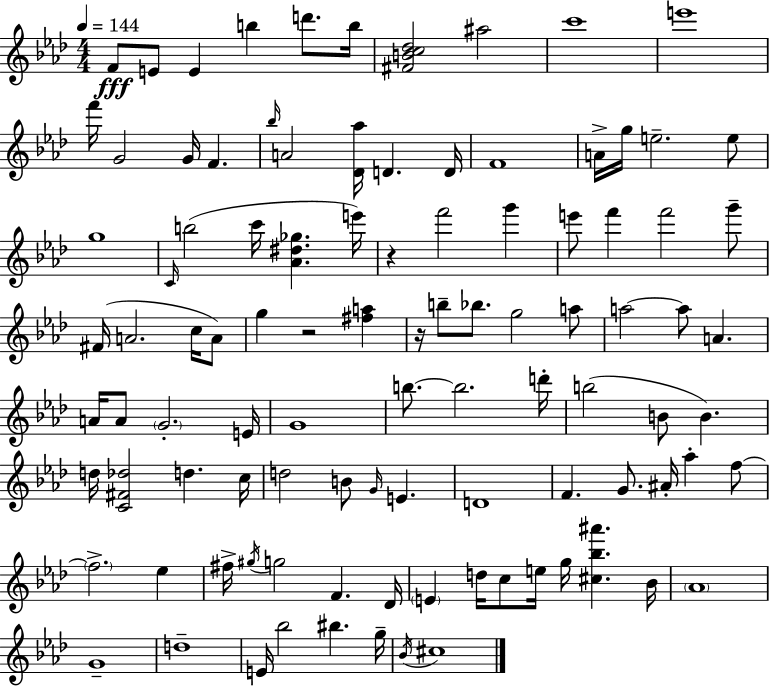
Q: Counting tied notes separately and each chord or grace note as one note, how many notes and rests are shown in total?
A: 100